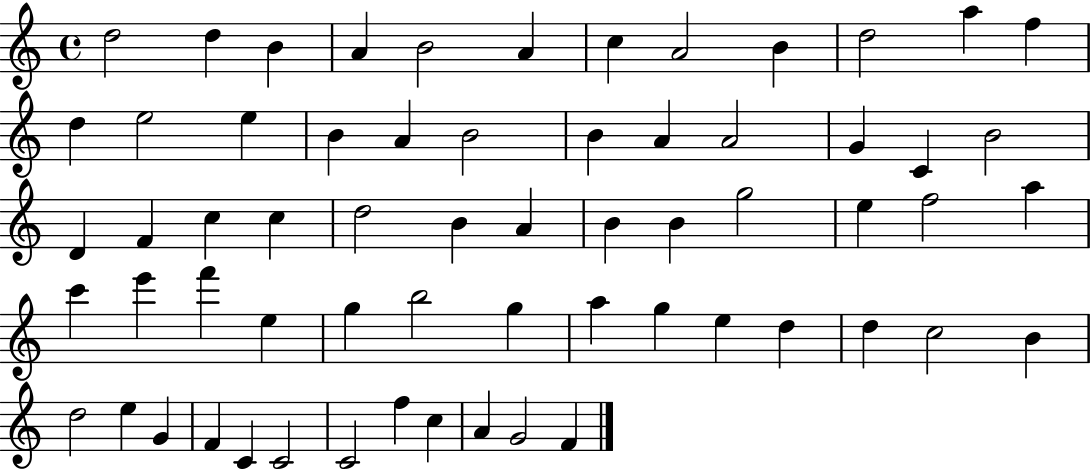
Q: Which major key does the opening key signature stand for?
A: C major